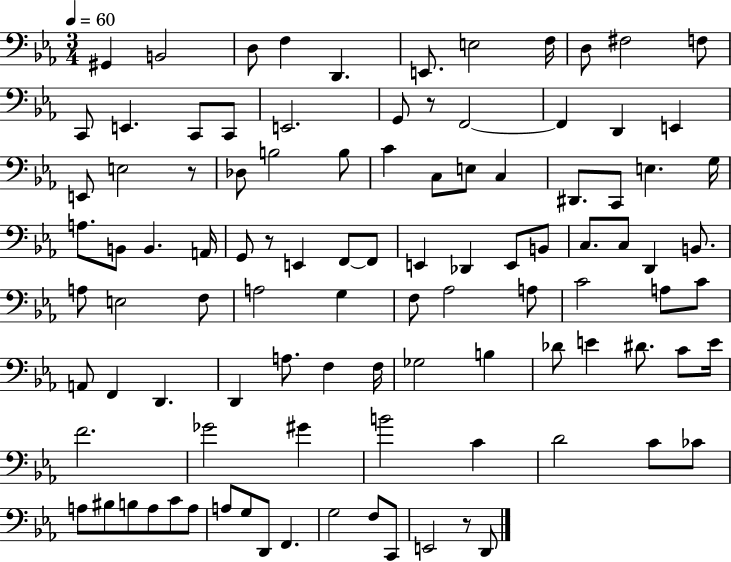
G#2/q B2/h D3/e F3/q D2/q. E2/e. E3/h F3/s D3/e F#3/h F3/e C2/e E2/q. C2/e C2/e E2/h. G2/e R/e F2/h F2/q D2/q E2/q E2/e E3/h R/e Db3/e B3/h B3/e C4/q C3/e E3/e C3/q D#2/e. C2/e E3/q. G3/s A3/e. B2/e B2/q. A2/s G2/e R/e E2/q F2/e F2/e E2/q Db2/q E2/e B2/e C3/e. C3/e D2/q B2/e. A3/e E3/h F3/e A3/h G3/q F3/e Ab3/h A3/e C4/h A3/e C4/e A2/e F2/q D2/q. D2/q A3/e. F3/q F3/s Gb3/h B3/q Db4/e E4/q D#4/e. C4/e E4/s F4/h. Gb4/h G#4/q B4/h C4/q D4/h C4/e Cb4/e A3/e B#3/e B3/e A3/e C4/e A3/e A3/e G3/e D2/e F2/q. G3/h F3/e C2/e E2/h R/e D2/e